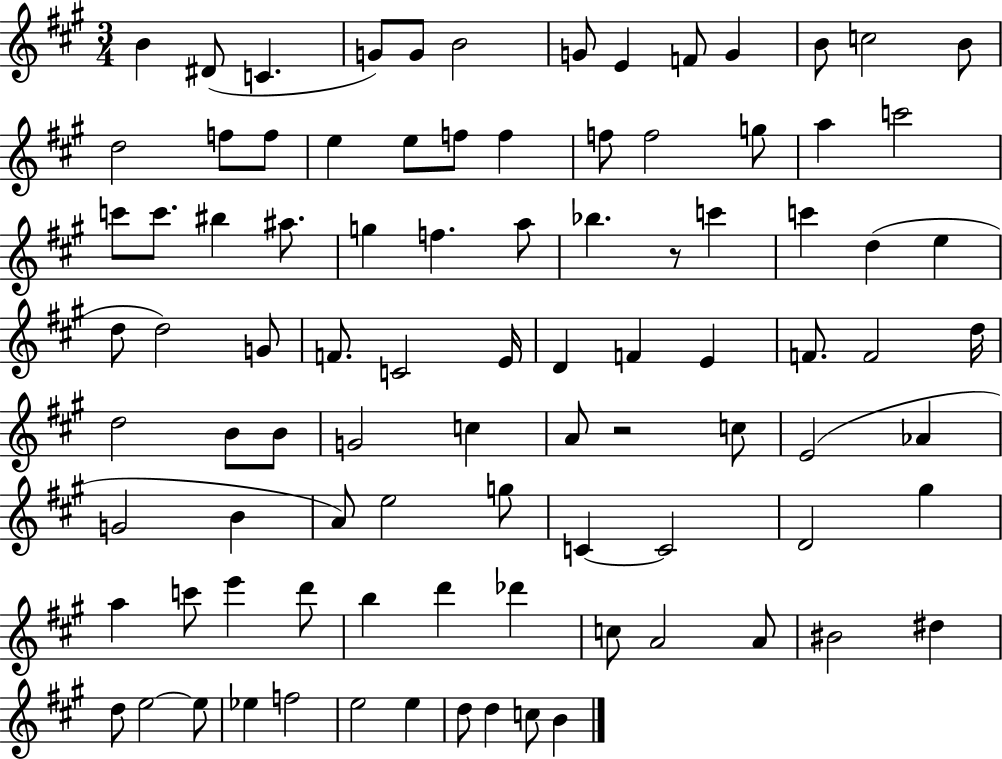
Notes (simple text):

B4/q D#4/e C4/q. G4/e G4/e B4/h G4/e E4/q F4/e G4/q B4/e C5/h B4/e D5/h F5/e F5/e E5/q E5/e F5/e F5/q F5/e F5/h G5/e A5/q C6/h C6/e C6/e. B#5/q A#5/e. G5/q F5/q. A5/e Bb5/q. R/e C6/q C6/q D5/q E5/q D5/e D5/h G4/e F4/e. C4/h E4/s D4/q F4/q E4/q F4/e. F4/h D5/s D5/h B4/e B4/e G4/h C5/q A4/e R/h C5/e E4/h Ab4/q G4/h B4/q A4/e E5/h G5/e C4/q C4/h D4/h G#5/q A5/q C6/e E6/q D6/e B5/q D6/q Db6/q C5/e A4/h A4/e B#4/h D#5/q D5/e E5/h E5/e Eb5/q F5/h E5/h E5/q D5/e D5/q C5/e B4/q